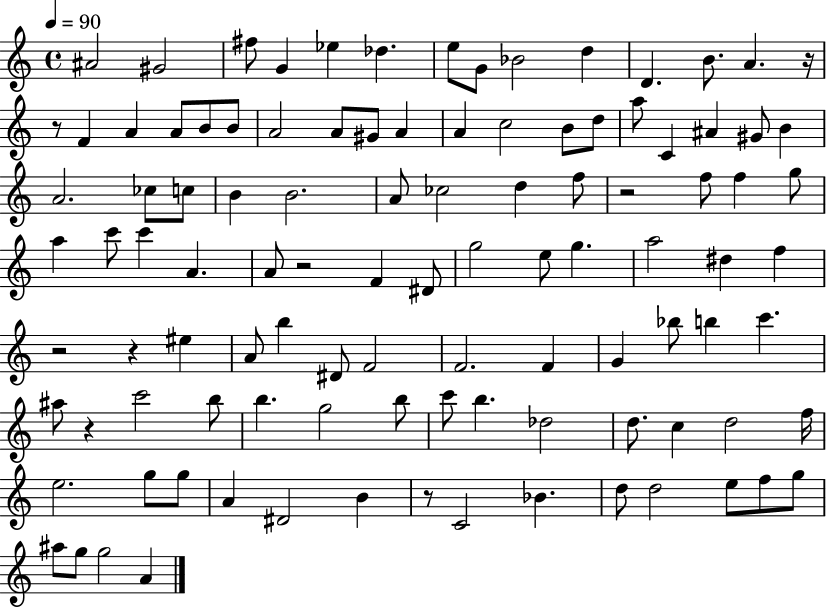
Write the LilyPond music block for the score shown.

{
  \clef treble
  \time 4/4
  \defaultTimeSignature
  \key c \major
  \tempo 4 = 90
  ais'2 gis'2 | fis''8 g'4 ees''4 des''4. | e''8 g'8 bes'2 d''4 | d'4. b'8. a'4. r16 | \break r8 f'4 a'4 a'8 b'8 b'8 | a'2 a'8 gis'8 a'4 | a'4 c''2 b'8 d''8 | a''8 c'4 ais'4 gis'8 b'4 | \break a'2. ces''8 c''8 | b'4 b'2. | a'8 ces''2 d''4 f''8 | r2 f''8 f''4 g''8 | \break a''4 c'''8 c'''4 a'4. | a'8 r2 f'4 dis'8 | g''2 e''8 g''4. | a''2 dis''4 f''4 | \break r2 r4 eis''4 | a'8 b''4 dis'8 f'2 | f'2. f'4 | g'4 bes''8 b''4 c'''4. | \break ais''8 r4 c'''2 b''8 | b''4. g''2 b''8 | c'''8 b''4. des''2 | d''8. c''4 d''2 f''16 | \break e''2. g''8 g''8 | a'4 dis'2 b'4 | r8 c'2 bes'4. | d''8 d''2 e''8 f''8 g''8 | \break ais''8 g''8 g''2 a'4 | \bar "|."
}